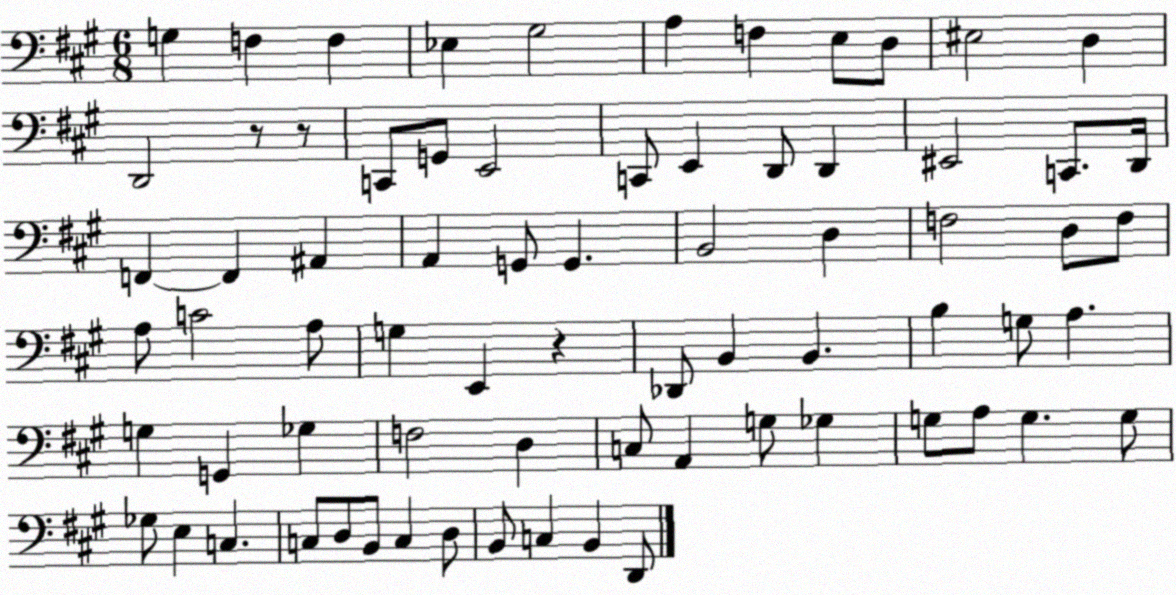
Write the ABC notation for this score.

X:1
T:
M:6/8
L:1/8
K:A clef=bass
=G,2 =F,2 =F,2 | _E,2 G,4 | A,2 =F,2 E, D, | ^E,4 D,2 |
D,,4 z z | =C,, =G,, E,,4 | =C,, E,,2 D,, D,,2 | ^E,,4 =C,,3/2 D,,/2 |
=F,,2- =F,,2 ^A,,2 | A,,2 =G,, =G,,3 | B,,4 D,2 | =F,4 D, =F, |
A, =C4 A, | =G,2 E,,2 z2 | _D,, B,,2 B,,3 | B,2 =G, A,3 |
=G,2 =G,,2 _G,2 | =F,4 D,2 | =C, A,,2 =G, _G,2 | =G, A, =G,3 =G, |
_G, E,2 =C,3 | =C, D, B,, =C,2 D, | B,, =C,2 B,,2 D,, |]